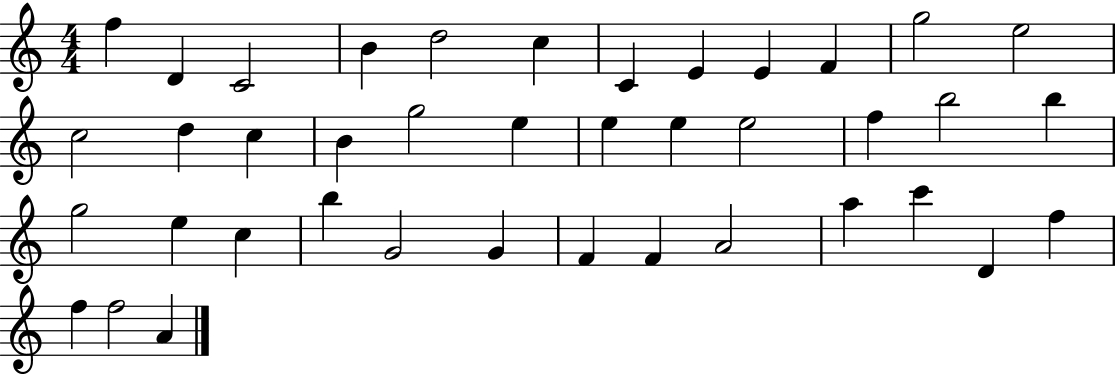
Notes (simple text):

F5/q D4/q C4/h B4/q D5/h C5/q C4/q E4/q E4/q F4/q G5/h E5/h C5/h D5/q C5/q B4/q G5/h E5/q E5/q E5/q E5/h F5/q B5/h B5/q G5/h E5/q C5/q B5/q G4/h G4/q F4/q F4/q A4/h A5/q C6/q D4/q F5/q F5/q F5/h A4/q